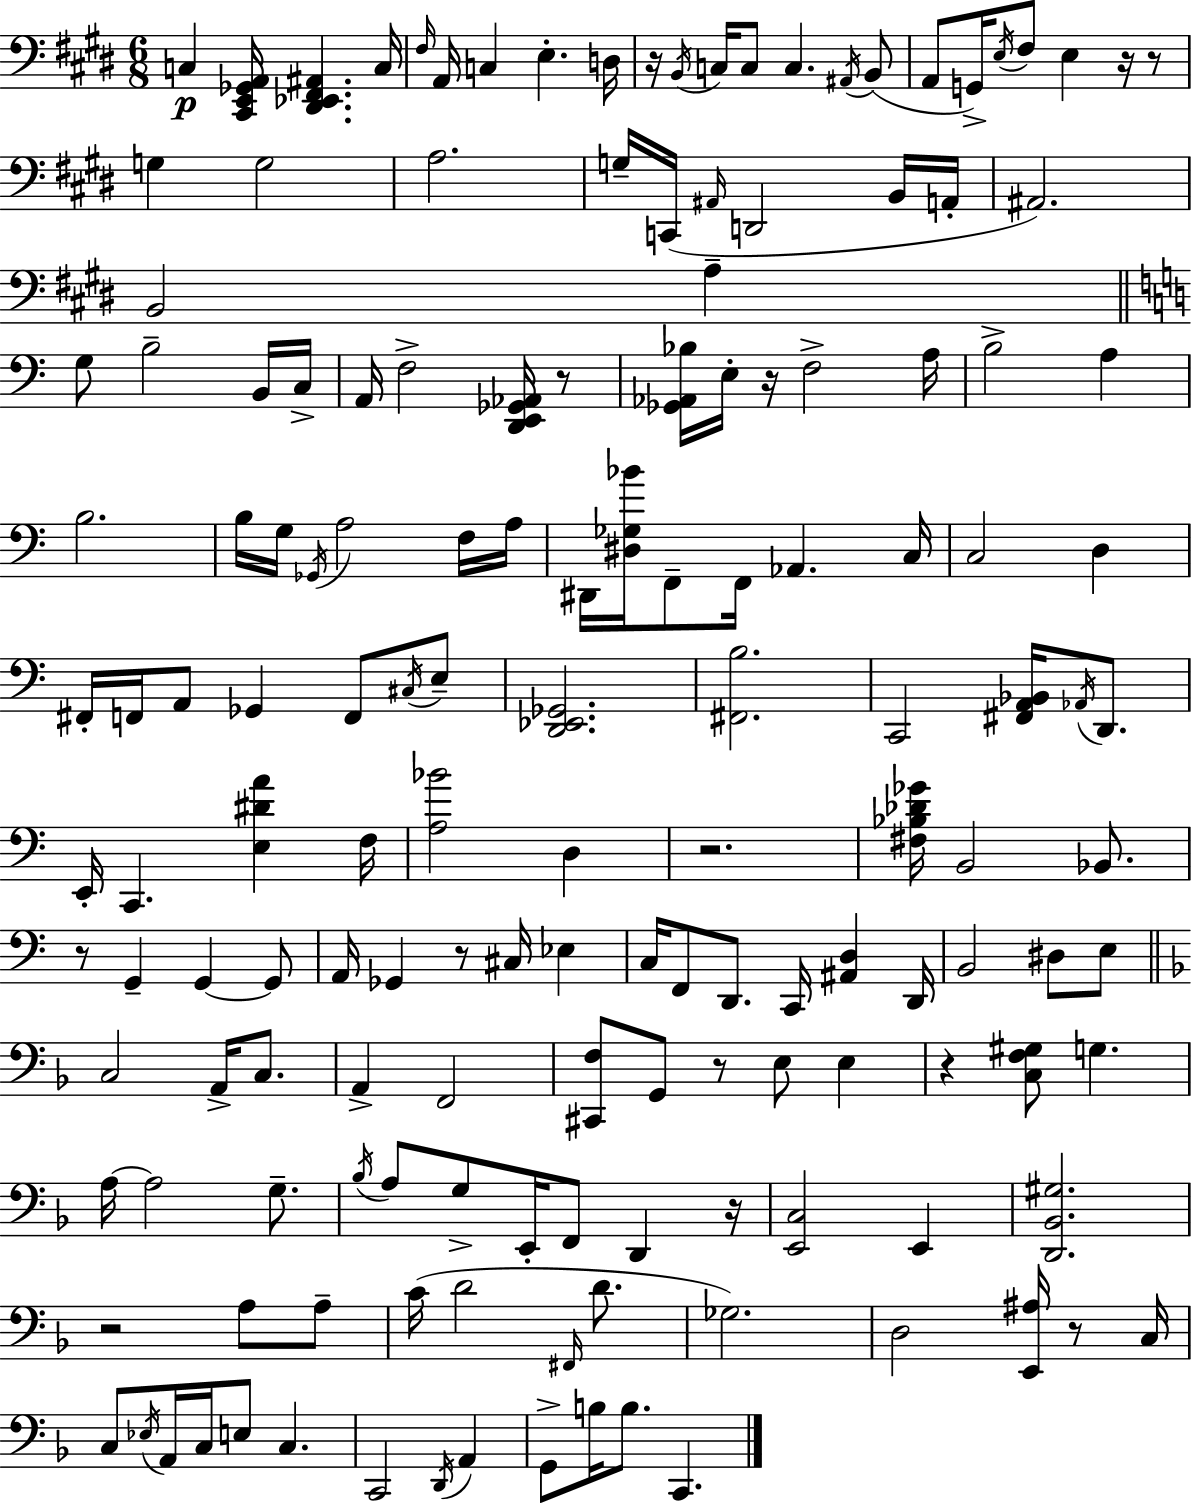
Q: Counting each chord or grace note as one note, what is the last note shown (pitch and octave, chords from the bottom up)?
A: C2